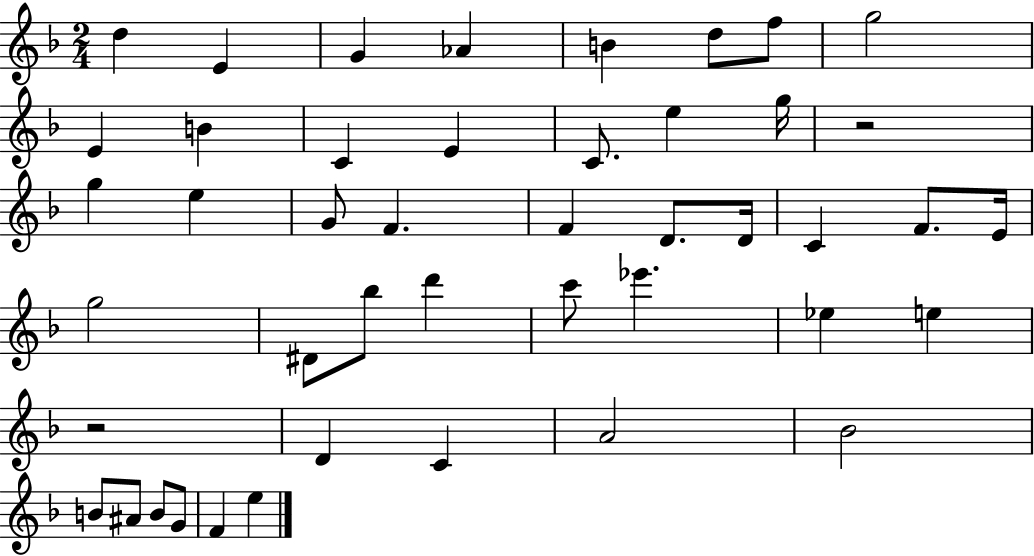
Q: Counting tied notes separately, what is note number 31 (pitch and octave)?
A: Eb6